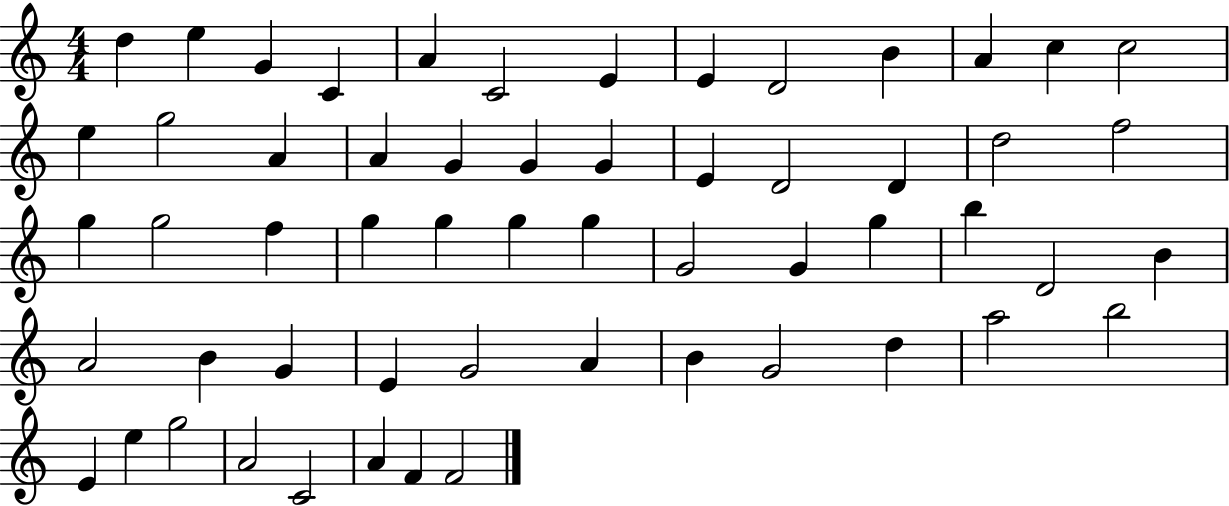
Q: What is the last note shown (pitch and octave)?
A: F4